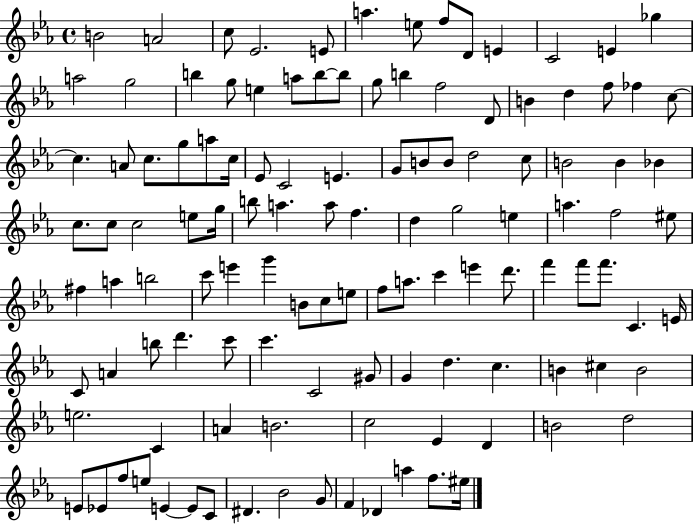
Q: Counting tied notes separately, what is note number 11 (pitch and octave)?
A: C4